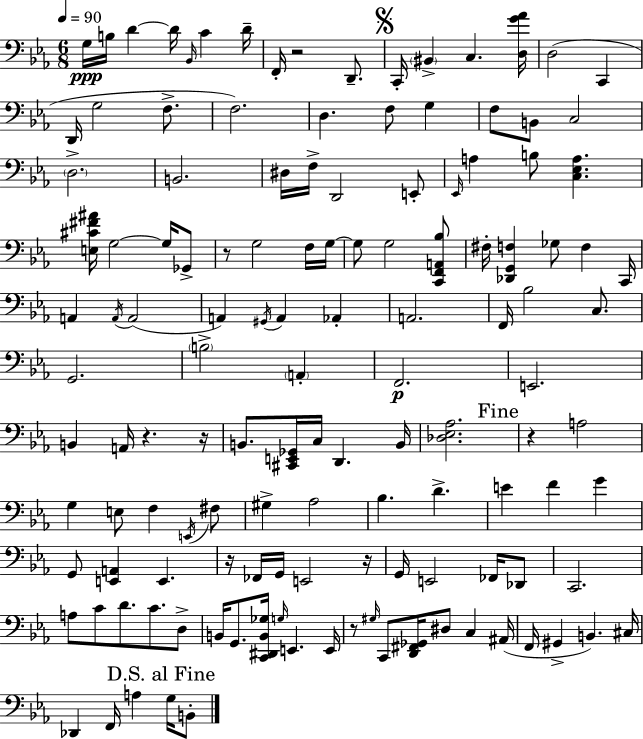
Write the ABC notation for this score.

X:1
T:
M:6/8
L:1/8
Q:1/4=90
K:Eb clef=bass
!ppp!G,/2 =B,/2 D2- D/2 {_B,,/2} C2 !tenuto!D/2 | .F,,/2 z4 !tenuto!D,,3/2 !segno!| .C,,/2 !accent!^B,,2 C,3 [D,GA]/2 | (D,4 C,,2 |
D,,/2 G,4 !accent!F,3/2 | F,6) | D,3 F, G,2 | F, =B,, C,4 |
!accent!D,6 | =B,,6 | ^D,/2 !accent!F,/2 =D,,4 .=E,, | {E,,/2} =A,2 =B, [C,E,=A,]3 |
[=E,^C^F^A]/2 G,4- G,/2 !accent!_G,, | z G,4 F,/2 G,/2- | G, G,4 [C,,F,,=A,,B,] | .^F,/2 [_D,,G,,=F,]2 _G, =F,2 C,,/2 |
=A,,2 {/=A,,/2} (=A,,4 | =A,,2) {/^G,,/2} =A,,2 ._A,,2 | =A,,6 | F,,/2 B,4 C,3/2 |
G,,6 | !accent!=B,4 .=A,,2 | !p!F,,6 | =E,,6 |
=B,,2 =A,,/2 z3 z/2 | =B,,3/2 [^C,,=E,,_G,,]/2 =C,/2 D,,3 =B,,/2 | [_D,E,A,]6 "^Fine"| z2 =A,4 |
G,2 =E, F,2 {/=E,,/2} ^F, | !accent!^G,2 A,4 | B,3 !accent!D3 | =E2 F2 G2 |
G,, [=E,,=A,,]2 =E,,3 | z/2 _F,,/2 G,,/2 =E,,4 z/2 | G,,/2 =E,,4 _F,,/2 _D,, | C,,6 |
=A, C D3/2 C3/2 !accent!D, | =B,,/2 G,,3/2 [C,,^D,,=B,,_G,]/2 {=G,/2} =E,,3 =E,,/2 | z {^G,/2} C,, [D,,^F,,_G,,]/2 ^D, C,2 (^A,,/2 | F,,/2 !accent!^G,,2 =B,,3) ^C,/2 |
_D,,2 F,,/2 =A,2 G,/2 .=B,, "^D.S. al Fine"|]